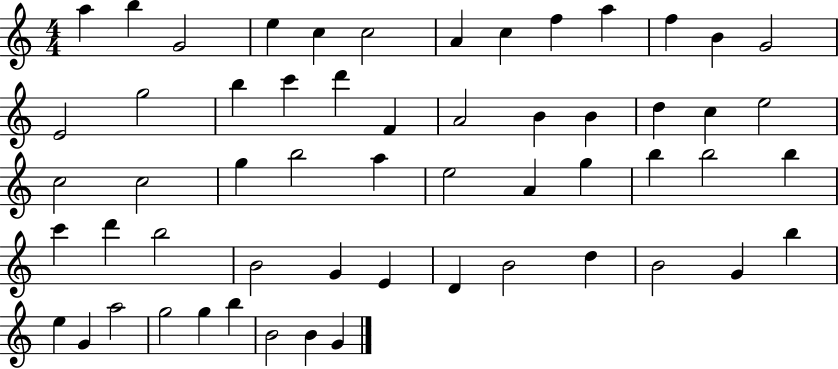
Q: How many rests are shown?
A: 0